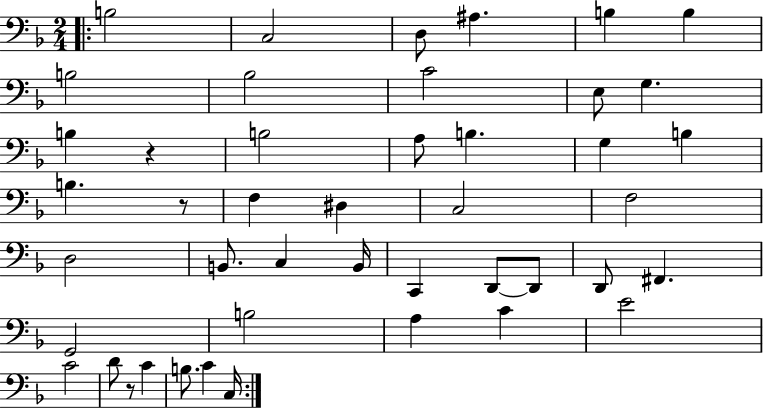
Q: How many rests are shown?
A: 3